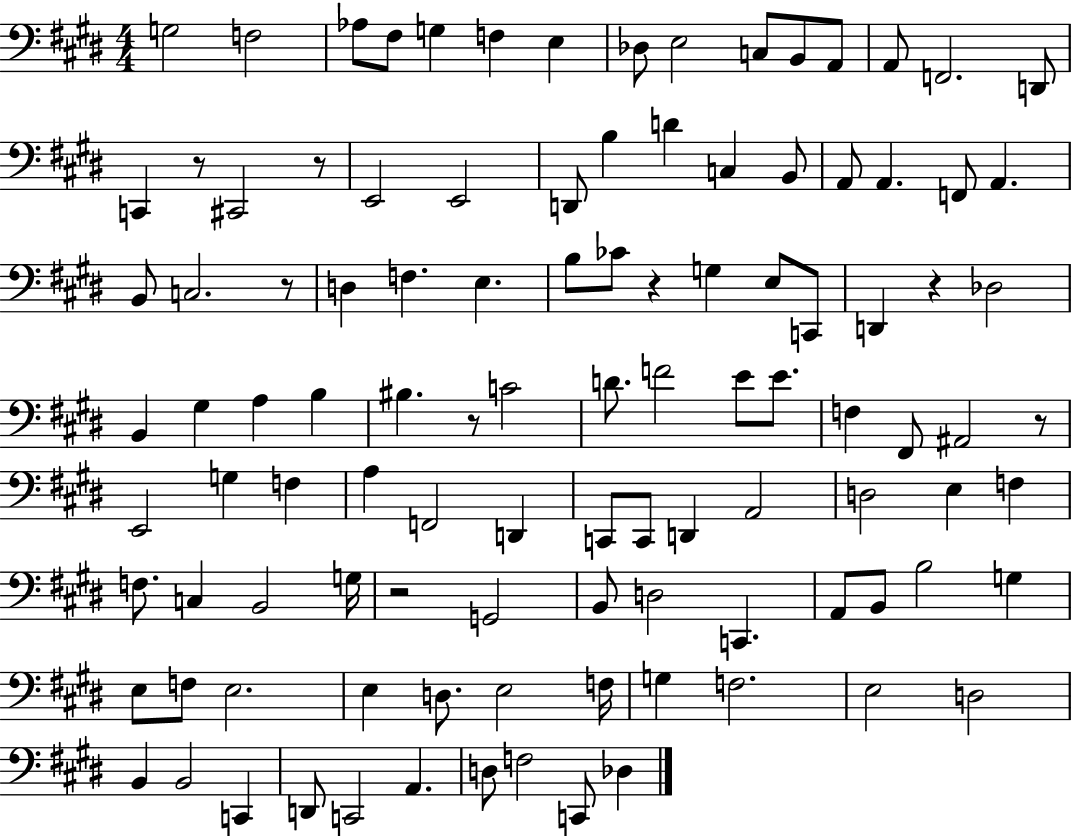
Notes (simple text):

G3/h F3/h Ab3/e F#3/e G3/q F3/q E3/q Db3/e E3/h C3/e B2/e A2/e A2/e F2/h. D2/e C2/q R/e C#2/h R/e E2/h E2/h D2/e B3/q D4/q C3/q B2/e A2/e A2/q. F2/e A2/q. B2/e C3/h. R/e D3/q F3/q. E3/q. B3/e Cb4/e R/q G3/q E3/e C2/e D2/q R/q Db3/h B2/q G#3/q A3/q B3/q B#3/q. R/e C4/h D4/e. F4/h E4/e E4/e. F3/q F#2/e A#2/h R/e E2/h G3/q F3/q A3/q F2/h D2/q C2/e C2/e D2/q A2/h D3/h E3/q F3/q F3/e. C3/q B2/h G3/s R/h G2/h B2/e D3/h C2/q. A2/e B2/e B3/h G3/q E3/e F3/e E3/h. E3/q D3/e. E3/h F3/s G3/q F3/h. E3/h D3/h B2/q B2/h C2/q D2/e C2/h A2/q. D3/e F3/h C2/e Db3/q